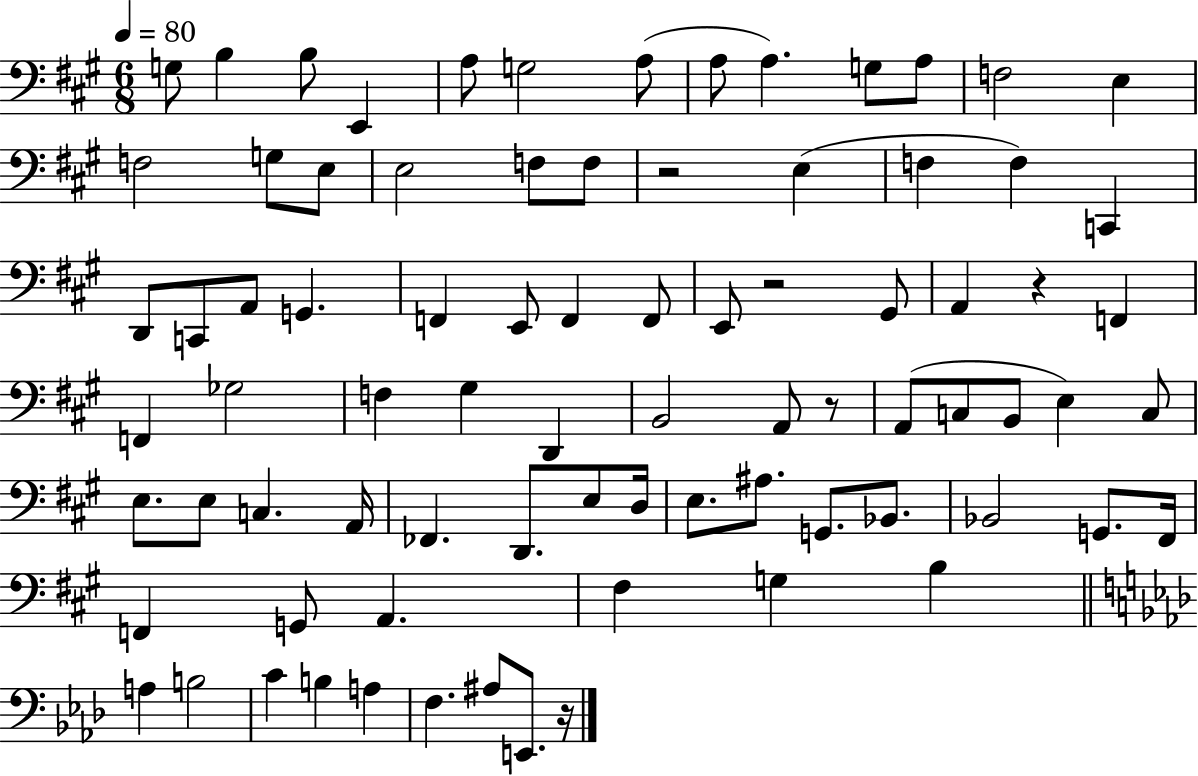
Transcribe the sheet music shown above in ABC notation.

X:1
T:
M:6/8
L:1/8
Q:1/4=80
K:A clef=bass
=G, B,2 B, E,,2 | A, =G,4 (A, | A, A,3) =G, A, | =F,4 E,2 |
=F,4 =G, E, | E,4 =F, =F, | z4 (E,2 | =F,2 =F,2) =C,,2 |
D,, =C,, A,, =G,,3 | =F,,2 E,, =F,,2 =F,, | E,, z4 G,, | A,,2 z2 =F,,2 |
=F,,2 _G,4 | =F,2 G,2 D,,2 | B,,4 A,, z | (A,, =C, B,, E,2) =C, |
E,3/2 E, =C,3 A,,/2 | _F,,3 D,,3/2 E, D,/2 | E,3/2 ^A,3/2 =G,,3/2 _B,,3/2 | _B,,4 =G,,3/2 F,,/2 |
=F,,2 =G,, A,,3 | F,2 =G,2 B,2 ||
K:Ab clef=bass
=A,2 =B,4 | C2 =B,2 =A,2 | F,3 ^A, =E,,3/2 z/2 |]